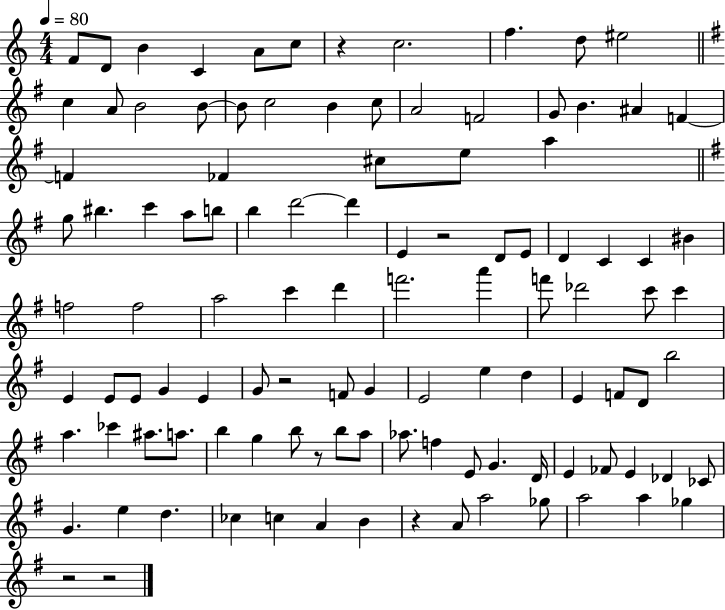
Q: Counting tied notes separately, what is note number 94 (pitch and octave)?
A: C5